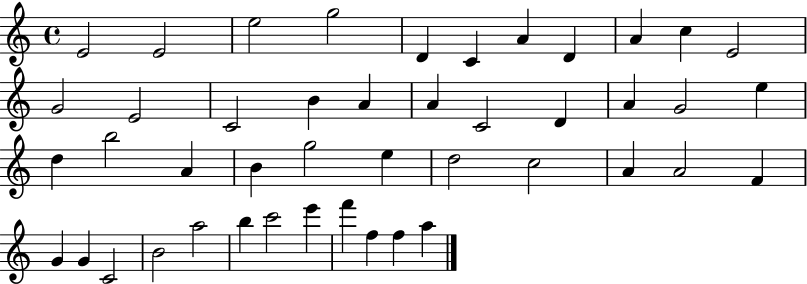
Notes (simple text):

E4/h E4/h E5/h G5/h D4/q C4/q A4/q D4/q A4/q C5/q E4/h G4/h E4/h C4/h B4/q A4/q A4/q C4/h D4/q A4/q G4/h E5/q D5/q B5/h A4/q B4/q G5/h E5/q D5/h C5/h A4/q A4/h F4/q G4/q G4/q C4/h B4/h A5/h B5/q C6/h E6/q F6/q F5/q F5/q A5/q